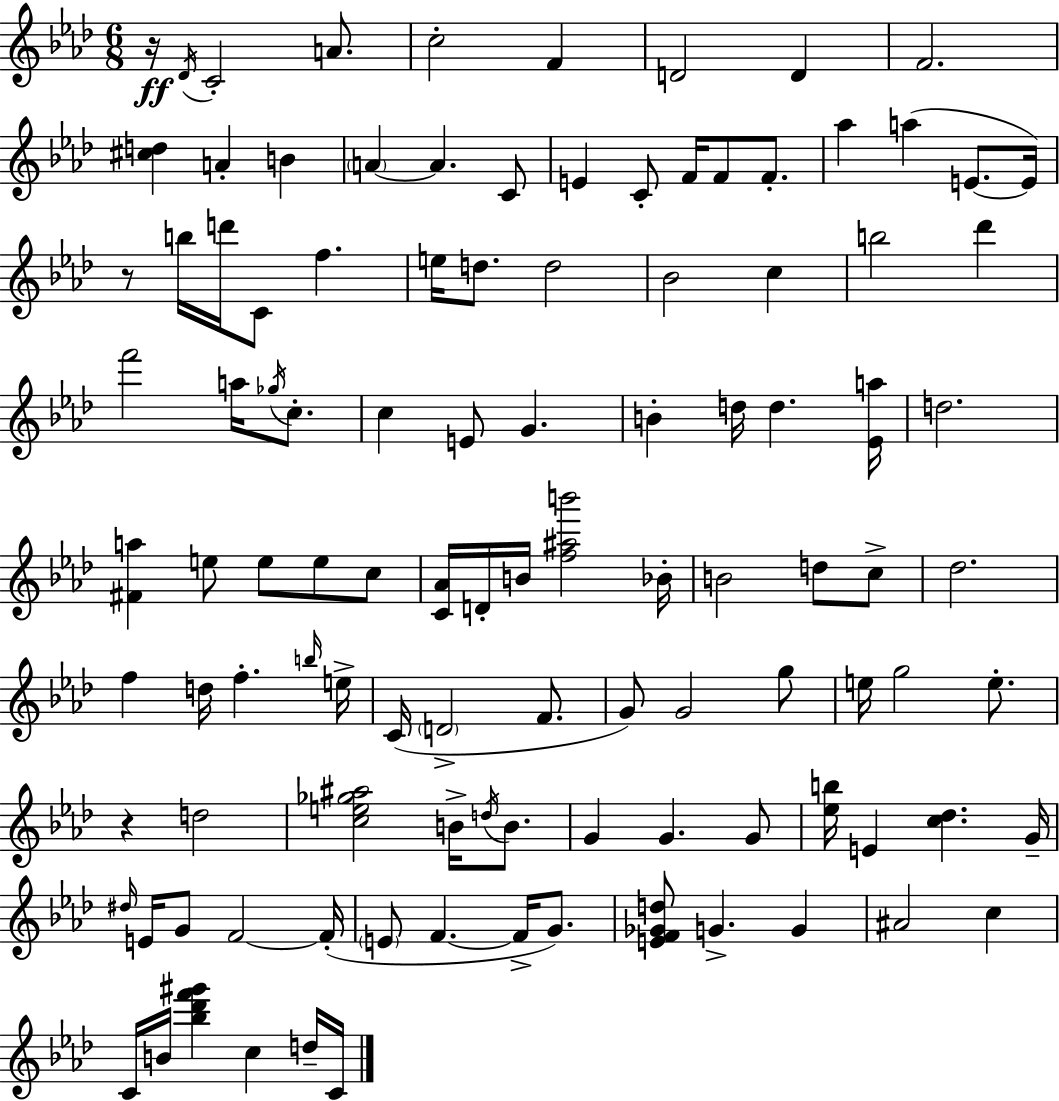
X:1
T:
M:6/8
L:1/8
K:Fm
!ff!z/2 {/D/2} .C4 =A3/2 | .c4 F2 | =D4 =D2 | F6 |
[^c=d]2 .=A2 =B2 | =A2- =A3 C | =E2 .C F/2 F .F3/2 | a2 (=a2 =E3/2- =E/2) |
z =b/2 =d'/2 C f3 | =e/2 =d3/2 =d4 | B4 c2 | =b4 d'2 |
f'4 =a/2 {/_g/2} .c3/2 | c2 =E G3 | .=B2 =d/2 =d3 [E=a]/2 | =d6 |
[^F=a]2 =e =e =e c | [CA]/2 .=D/2 =B/2 [f^a=b']4 ._B/2 | =B4 =d !accent!c | d6 |
f2 =d/2 .f3 {=b/2} !accent!=e/2 | (C/2 !accent!=D4 F3/2 | G) G4 g | =e/2 g4 .=e3/2 |
z2 =d4 | [c=e_g^a]4 !accent!=B/2 {/=d/2} =B3/2 | G2 G3 G | [e=b]/2 =E2 [cd]3 !tenuto!G/2 |
{^d/2} =E/2 G F4- (.F/2 | =E F3- !accent!F/2 G3/2) | [=EF_G=d] !accent!=G3 =G2 | ^A4 c2 |
C/2 =B/2 [_bd'f'^g']2 c2 !tenuto!=d/2 C/2 |]